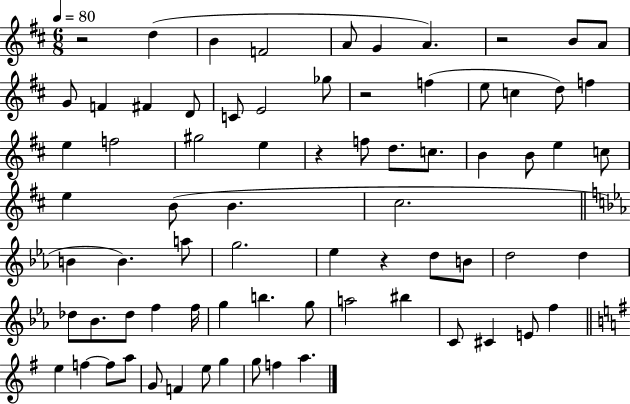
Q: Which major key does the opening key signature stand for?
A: D major